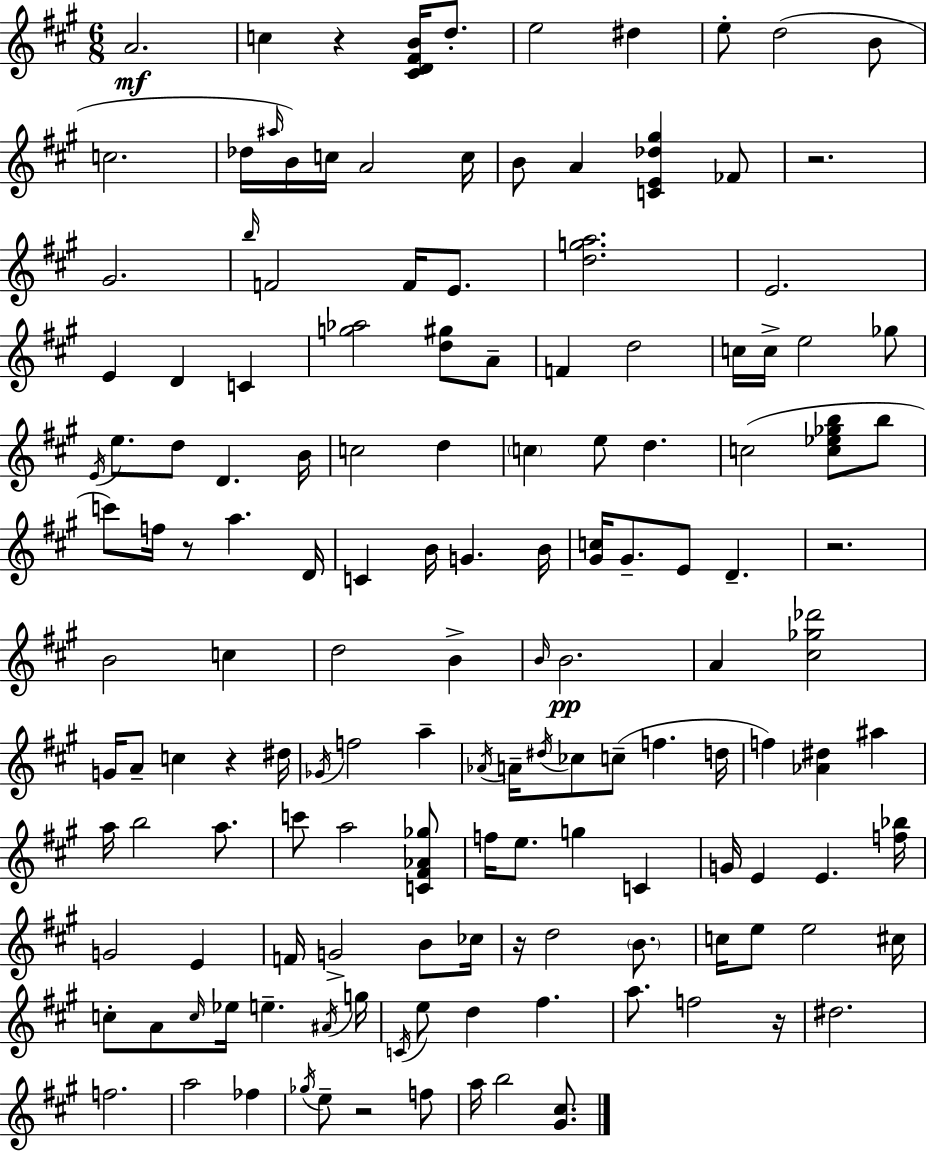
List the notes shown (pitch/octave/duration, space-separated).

A4/h. C5/q R/q [C#4,D4,F#4,B4]/s D5/e. E5/h D#5/q E5/e D5/h B4/e C5/h. Db5/s {A#5/s} B4/s C5/s A4/h C5/s B4/e A4/q [C4,E4,Db5,G#5]/q Fb4/e R/h. G#4/h. {B5/s} F4/h F4/s E4/e. [D5,G5,A5]/h. E4/h. E4/q D4/q C4/q [G5,Ab5]/h [D5,G#5]/e A4/e F4/q D5/h C5/s C5/s E5/h Gb5/e {E4/s} E5/e. D5/e D4/q. B4/s C5/h D5/q C5/q E5/e D5/q. C5/h [C5,Eb5,Gb5,B5]/e B5/e C6/e F5/s R/e A5/q. D4/s C4/q B4/s G4/q. B4/s [G#4,C5]/s G#4/e. E4/e D4/q. R/h. B4/h C5/q D5/h B4/q {B4/s} B4/h. A4/q [C#5,Gb5,Db6]/h G4/s A4/e C5/q R/q D#5/s {Gb4/s} F5/h A5/q {Ab4/s} A4/s {D#5/s} Cb5/e C5/e F5/q. D5/s F5/q [Ab4,D#5]/q A#5/q A5/s B5/h A5/e. C6/e A5/h [C4,F#4,Ab4,Gb5]/e F5/s E5/e. G5/q C4/q G4/s E4/q E4/q. [F5,Bb5]/s G4/h E4/q F4/s G4/h B4/e Cb5/s R/s D5/h B4/e. C5/s E5/e E5/h C#5/s C5/e A4/e {C5/s} Eb5/s E5/q. {A#4/s} G5/s {C4/s} E5/e D5/q F#5/q. A5/e. F5/h R/s D#5/h. F5/h. A5/h Fb5/q {Gb5/s} E5/e R/h F5/e A5/s B5/h [G#4,C#5]/e.